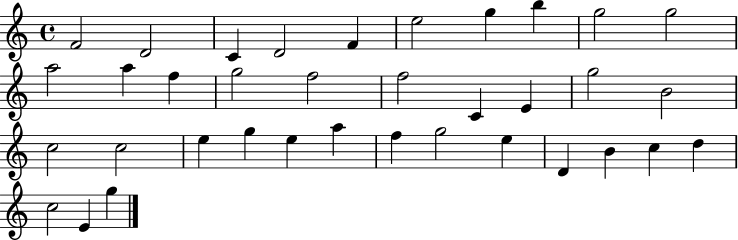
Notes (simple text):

F4/h D4/h C4/q D4/h F4/q E5/h G5/q B5/q G5/h G5/h A5/h A5/q F5/q G5/h F5/h F5/h C4/q E4/q G5/h B4/h C5/h C5/h E5/q G5/q E5/q A5/q F5/q G5/h E5/q D4/q B4/q C5/q D5/q C5/h E4/q G5/q